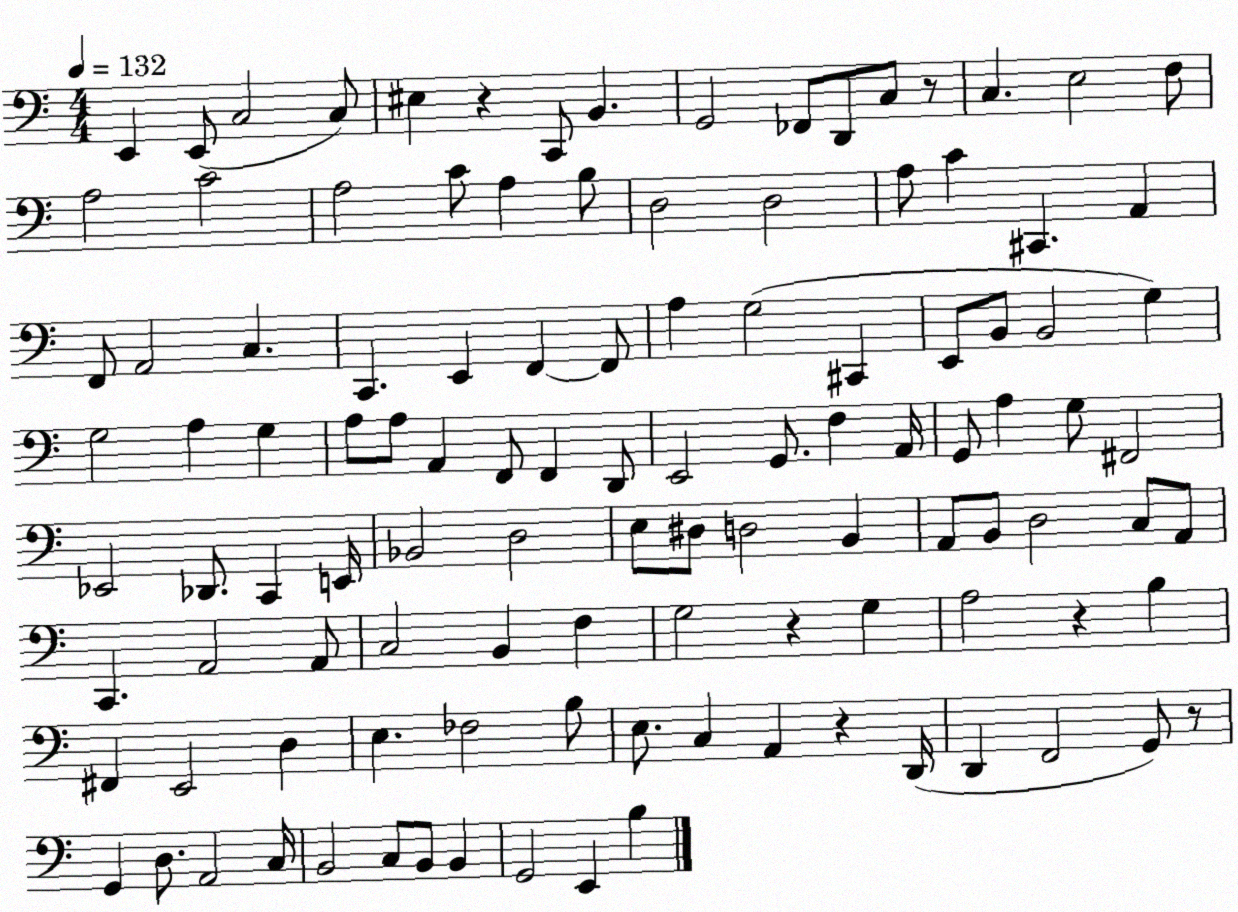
X:1
T:
M:4/4
L:1/8
Q:1/4=132
K:C clef=bass
E,,2 (E,, C,4 C,) | ^E,2 z2 C,, B,,3 | G,,4 _F,, D,, C, z | C,3 E,4 F, |
A,4 C4 | A,4 C A,2 B, | D,4 D,4 | A, C2 ^C,,3 A,,2 |
F,, A,,4 C,3 | C,,3 E,,2 F,,2- F,, | A,2 (G,4 ^C,,2 | E,, B,, B,,4 G,2) |
G,4 A,2 G,2 | A, A, A,,2 F,, F,,2 D,, | E,,4 G,,3/2 F,2 A,,/2 | G,, A,2 G, ^F,,4 |
_E,,4 _D,,3/2 C,,2 =E,,/2 | _B,,4 D,4 | E, ^D, =D,4 B,,2 | A,, B,, D,4 C, A,, |
C,,3 A,,4 A,, | C,4 B,,2 F,2 | G,4 z2 G,2 | A,4 z2 B,2 |
^F,,2 E,,4 D,2 | E,3 _F,4 B, | E,3/2 C,2 A,,2 z2 (D,,/2 | D,,2 F,,4 G,,) z |
G,,2 D,3/2 A,,4 C,/2 | B,,4 C, B,, B,,2 | G,,4 E,,2 B,2 |]